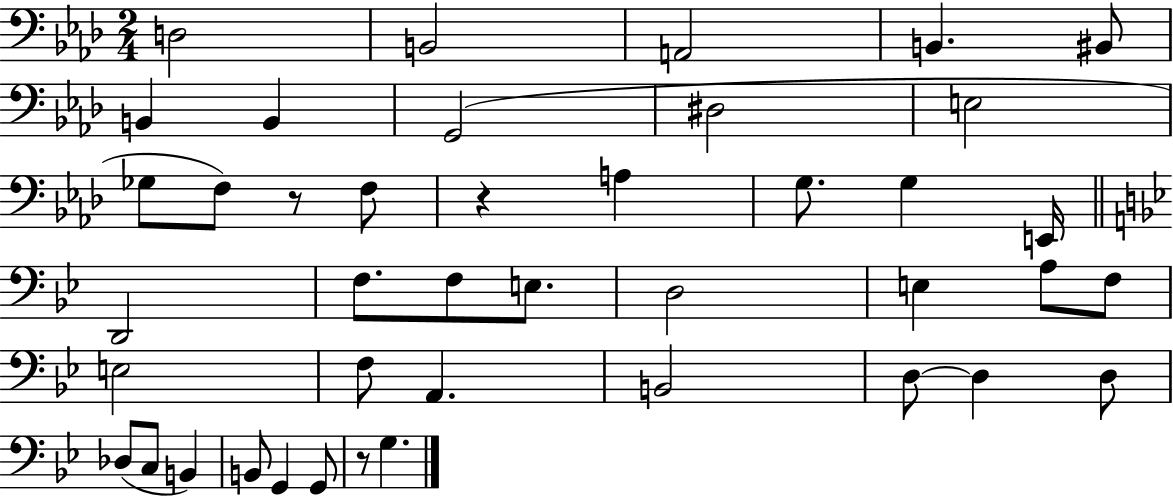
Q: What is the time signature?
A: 2/4